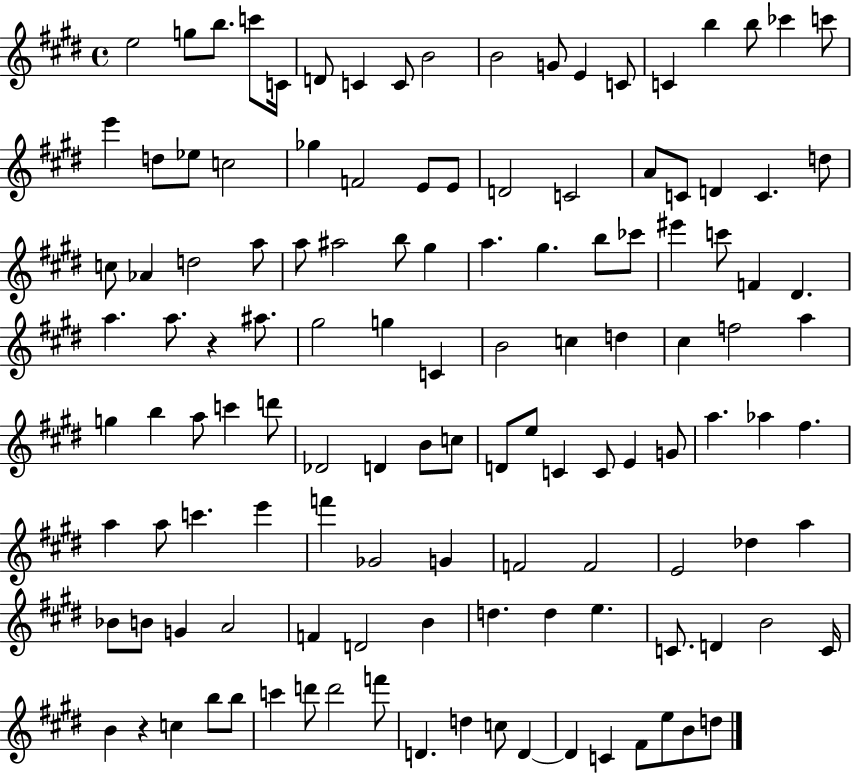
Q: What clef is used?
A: treble